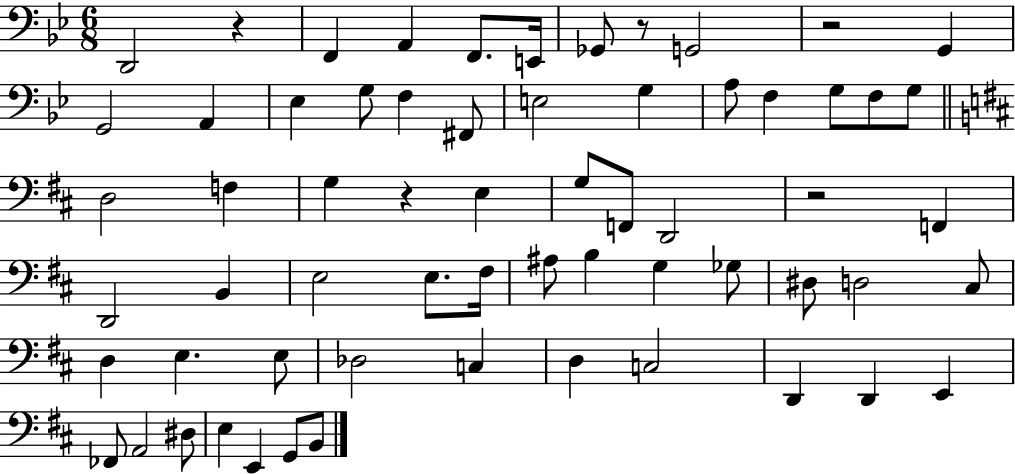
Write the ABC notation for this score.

X:1
T:
M:6/8
L:1/8
K:Bb clef=bass
D,,4 z2 | F,,2 A,,2 F,,3/2 =E,,/2 | _G,, z =G,,4 | z4 G,,2 |
G,,4 A,,2 | E,2 G, F,2 ^F,, | =E,4 G,2 | A, F,2 G, F, G, ||
K:D clef=bass
D,4 =F,2 | G,2 z2 E,2 | G, =F,, D,,4 | z4 =F,,2 |
D,,4 B,,2 | E,4 E,3/2 F,/2 | ^A, B,2 G,2 _G, | ^D, =D,4 C, |
D,2 E,3 E, | _D,4 =C,2 | D,2 =C,4 | D,,2 D,,2 E,,2 |
_F,, A,,4 ^D, | E,2 E,,2 G,, B,, |]